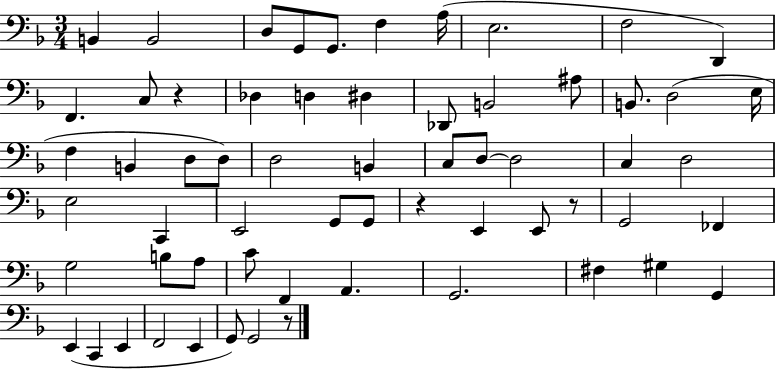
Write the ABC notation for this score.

X:1
T:
M:3/4
L:1/8
K:F clef=bass
=B,,2 =B,,4 | D, G,, G,,3/2 F,2 (A,/2 | E,6 | F,4 D,,2) |
F,,3 C, z2 | _D,2 =D,2 ^D,2 | _D,, =B,,4 ^A, | =B,,3/2 (D,4 E,/2 |
F,2 =B,,2 D, D,) | D,4 =B,,2 | C, D,- D,4 | C,2 D,4 |
E,4 C,,2 | E,,4 G,, G,, | z2 E,,2 E,, z | G,,4 _F,,2 |
G,4 =B, A, | C F,,2 A,,3 | G,,6 | ^F,2 ^G,2 =G,,2 |
(E,,2 C,,2 E,,2 | F,,4 E,,2 | G,,) G,,4 z |]